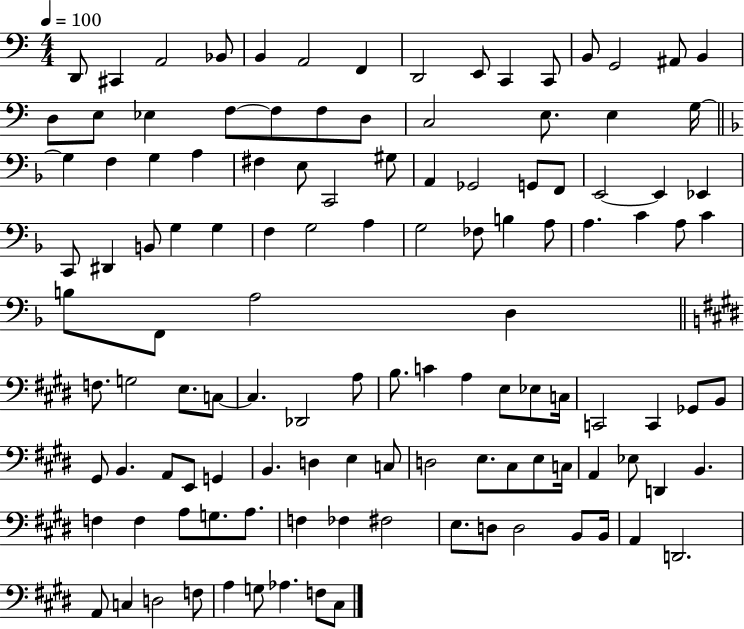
X:1
T:
M:4/4
L:1/8
Q:1/4=100
K:C clef=bass
D,, ^C,,2 A,,4 _B,, | B,,2 A,,4 F,,2 | D,,4 E,, C,,2 C,, | B,, G,,4 ^A,, B,,2 |
D, E, _E,2 F,- F, F, D, | C,4 E,3/2 E,2 G,/2- ||
K:F clef=bass
G,2 F,2 G,2 A,2 | ^F,2 E, C,,4 ^G, | A,,2 _G,,4 =G,, F,, | E,,4- E,,2 _E,,2 |
C,, ^D,,2 =B,, G,2 G,2 | F,2 G,4 A,2 | G,4 _F, =B,2 A, | A,3 C2 A, C2 |
=B, F,, A,4 D,2 ||
K:E clef=bass
=F,3/2 =G,4 E,3/2 =C,- | =C,3 _D,,4 A, | B,3/2 =C2 A,2 E, _E, =C,/2 | =C,,4 =C,,2 _G,, B,, |
G,, B,,3 A,, E,, =G,,2 | B,,3 =D,2 E,2 =C, | =D,4 E,3/2 C, E, =C,/2 | A,,2 _E, =D,,2 B,,3 |
=F,2 =F,2 A, =G,3/2 A,3/2 | =F,2 _F,2 ^F,4 | E,3/2 =D, =D,4 B,, B,,/2 | A,,2 =D,,6 |
A,, =C,2 =D,4 =F, | A,2 =G, _A,3 =F, C, |]